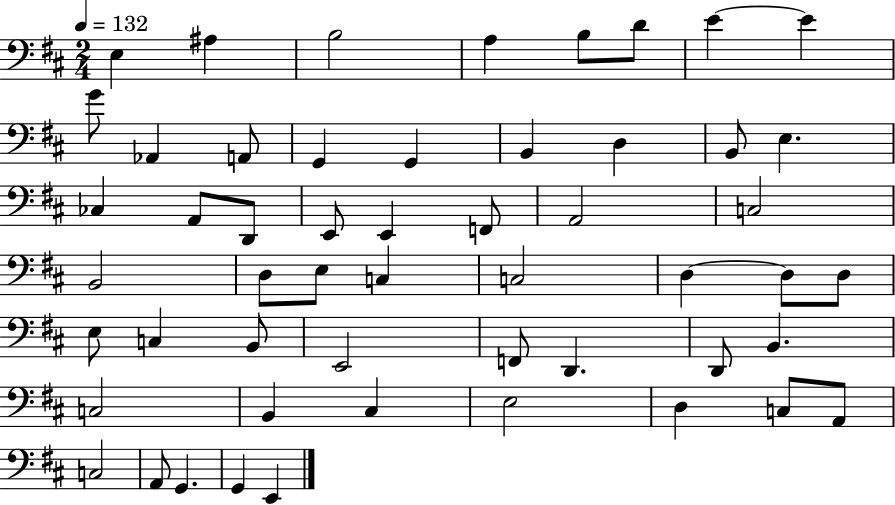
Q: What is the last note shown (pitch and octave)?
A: E2